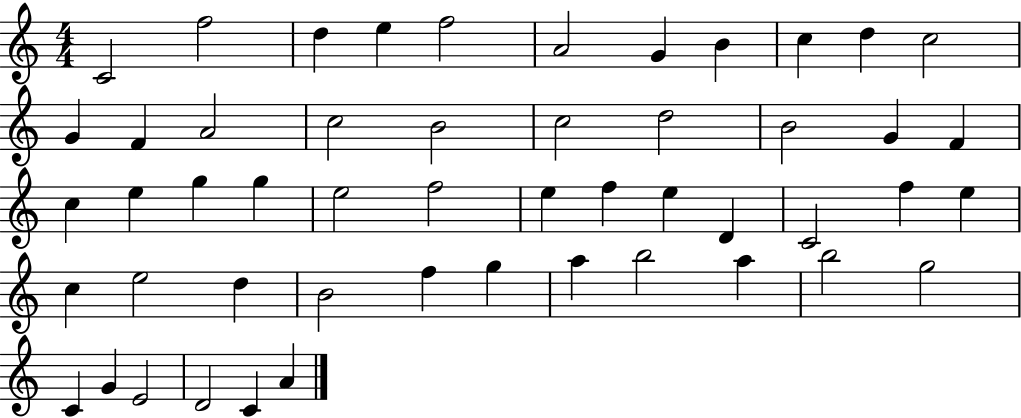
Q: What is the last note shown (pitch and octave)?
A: A4